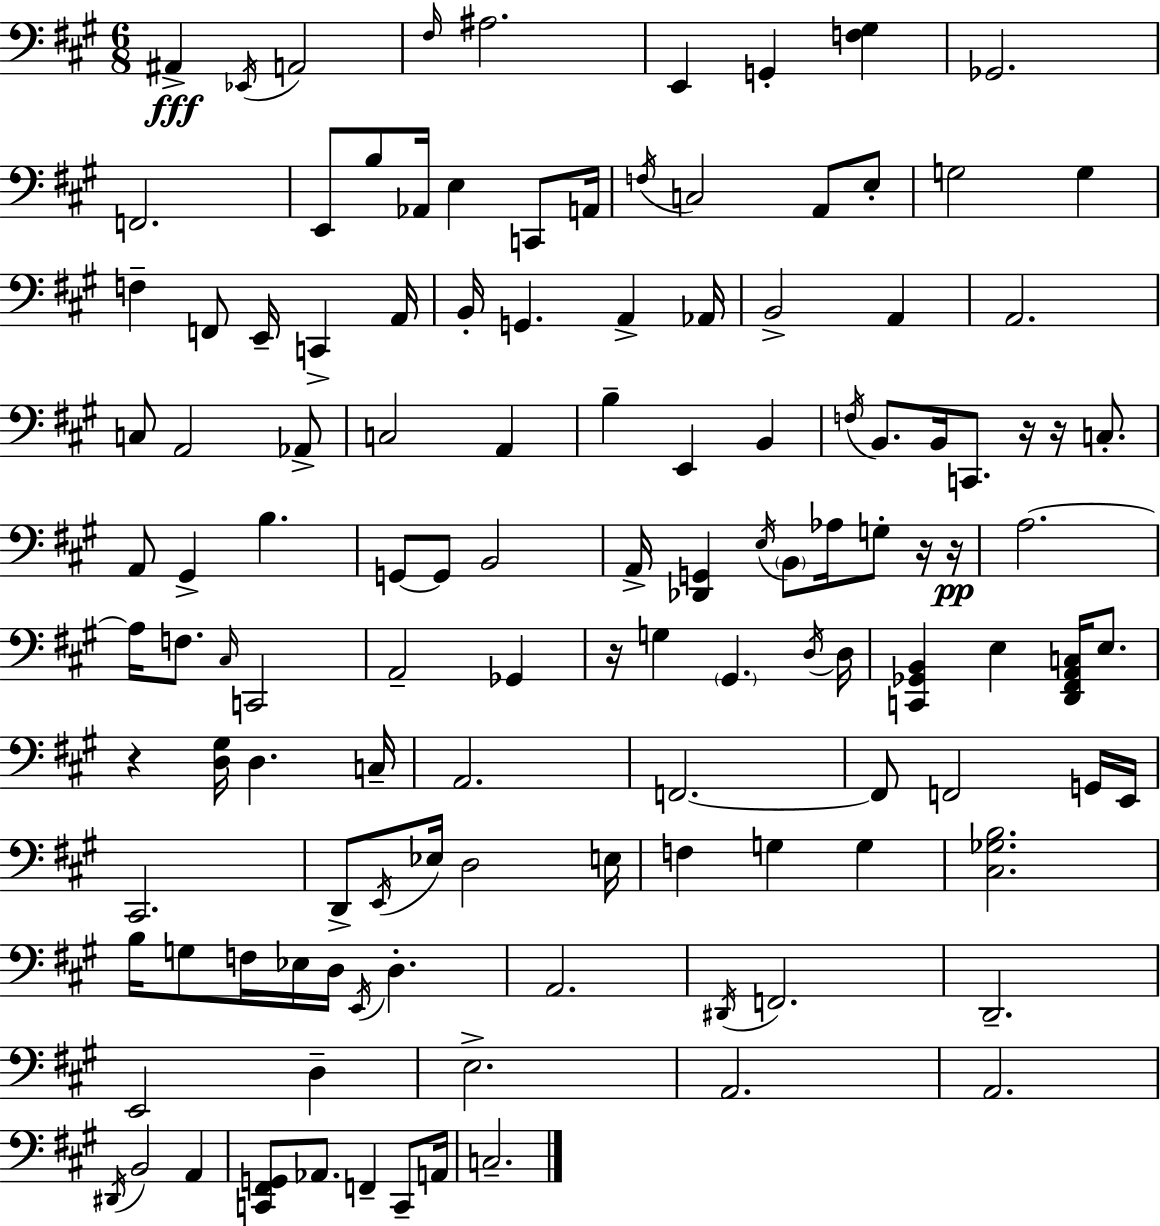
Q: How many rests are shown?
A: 6